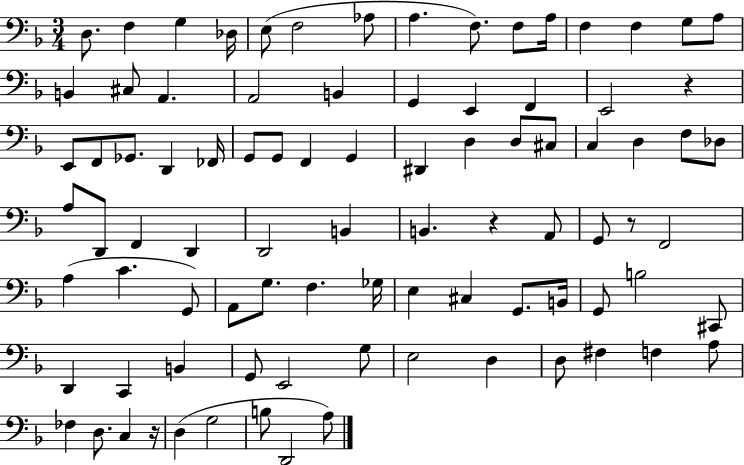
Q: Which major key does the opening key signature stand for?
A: F major